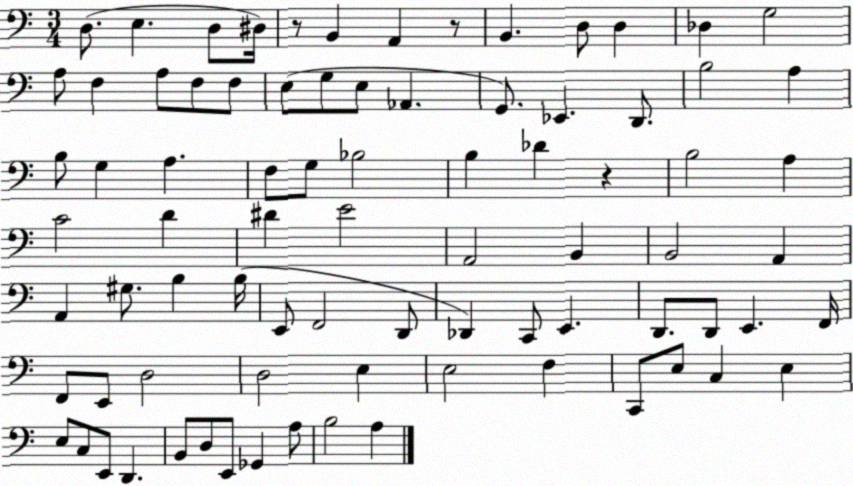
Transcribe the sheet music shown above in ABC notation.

X:1
T:
M:3/4
L:1/8
K:C clef=bass
(D,3/2 E,3 D, ^D,/2) | z B,,2 A,,2 z | B,,3 D, D,2 | _D,2 G,4 |
A, F,2 A, F, F, | (E, G, E, _A,,3 | G,,3/2) _E,,3 D,,3/2 | B,4 A,2 |
B, G,2 A,3 | F, G, _B,4 | B,2 _D2 z2 | B,4 A,2 |
C4 D2 | ^D2 E4 | A,,4 B,,2 | B,,4 A,,2 |
A,,2 ^G,3/2 B,2 (B,/2 | E,, F,,4 D,, | _D,,2) C,, E,,3 | D,,3/2 D,, E,,3 F,,/2 |
F,, E,, D,4 | D,4 E,2 | E,4 F,2 | C,, E, C,2 E,2 |
E, C, E,, D,,3 | B,, D, E,, _G,,2 A, | B,4 A,2 |]